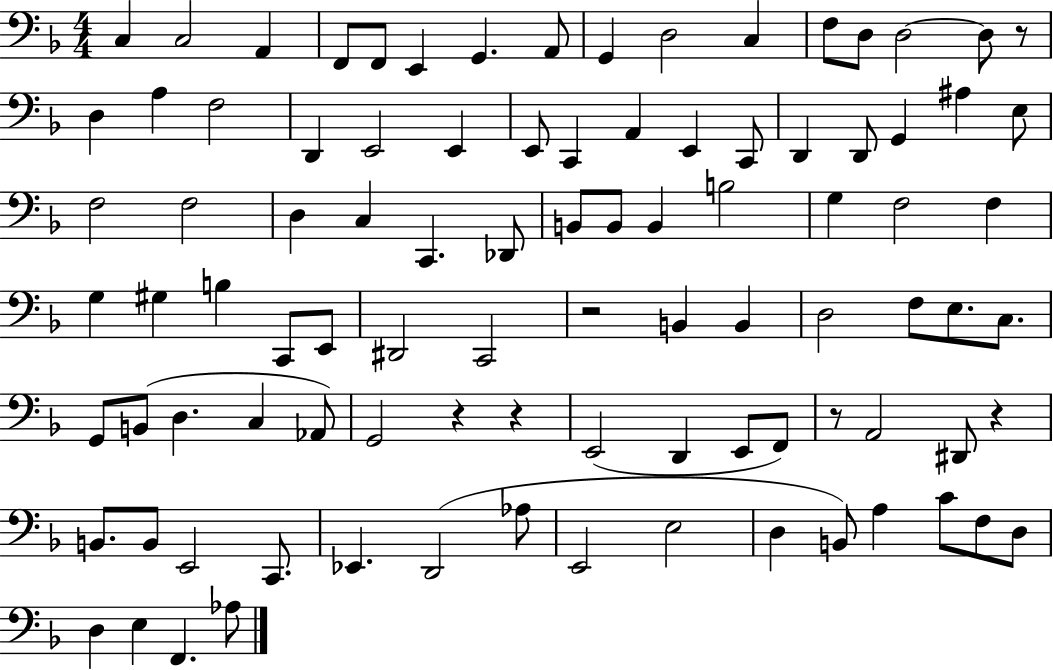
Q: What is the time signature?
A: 4/4